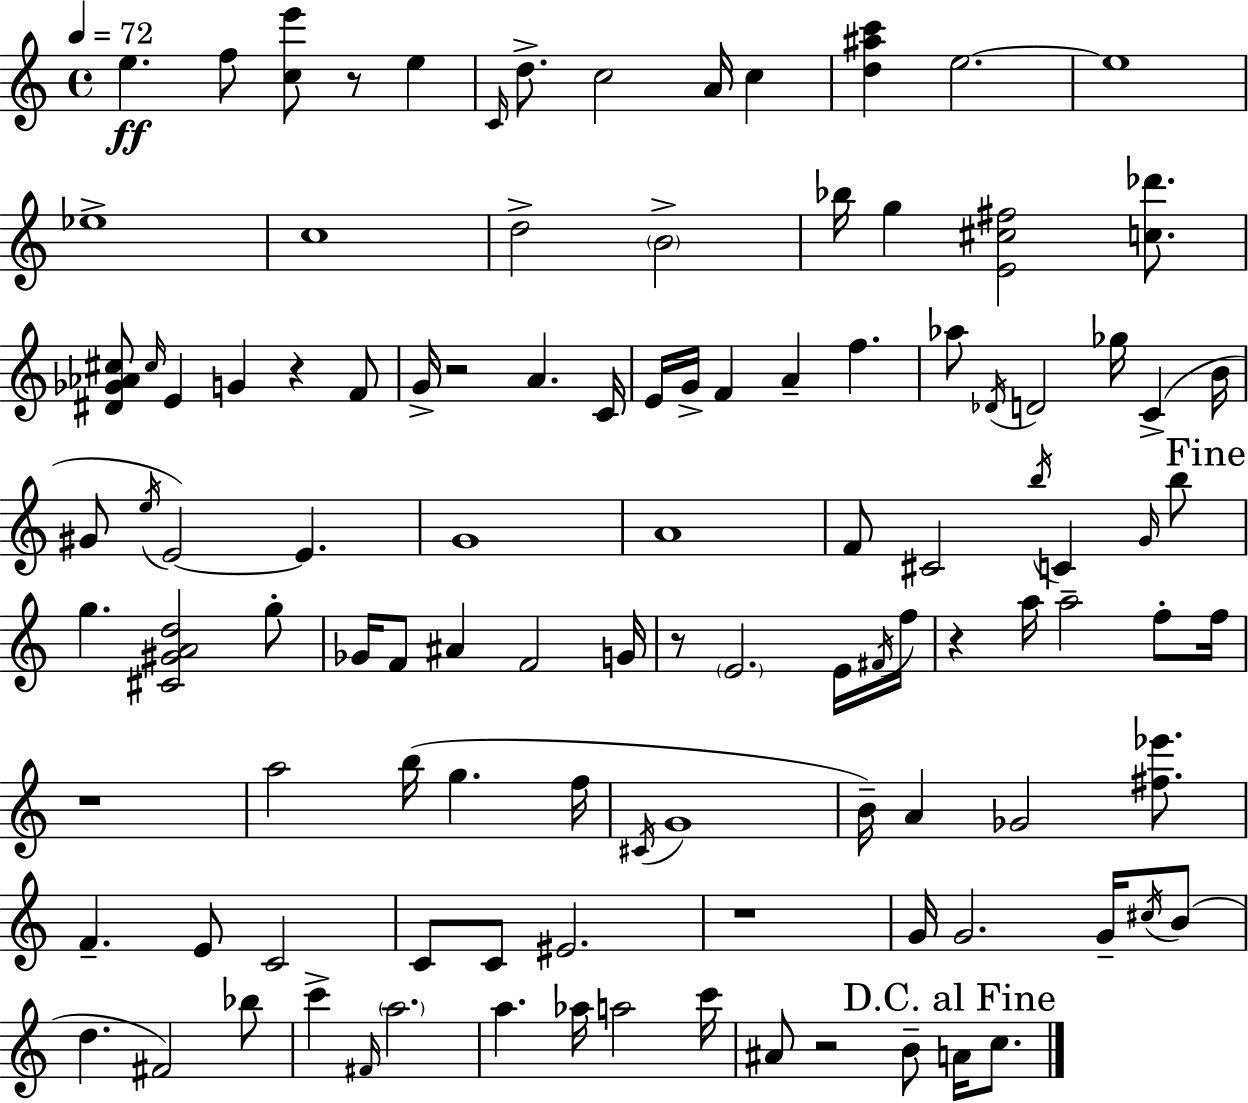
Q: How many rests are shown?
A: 8